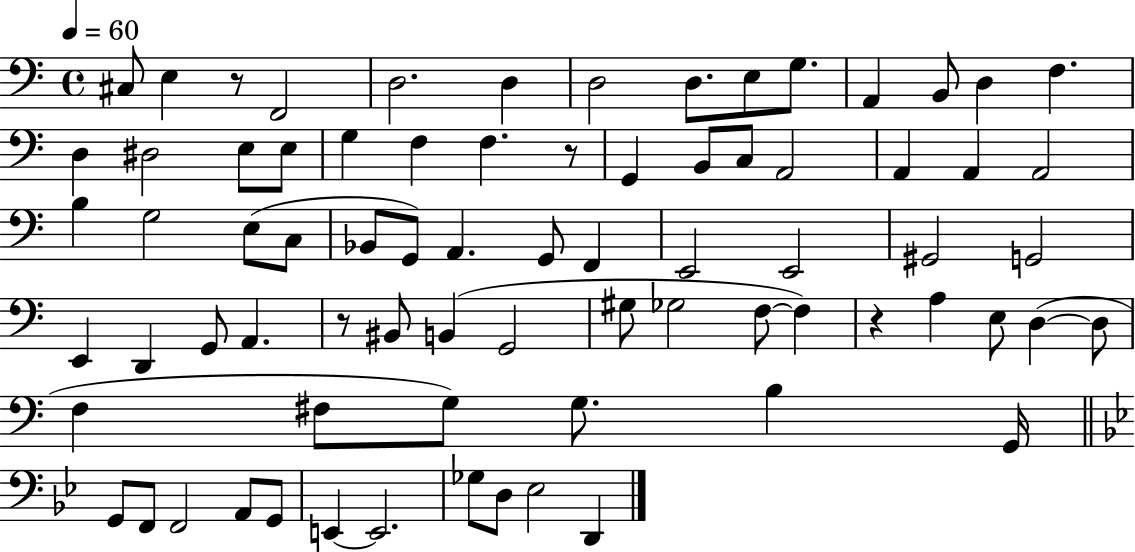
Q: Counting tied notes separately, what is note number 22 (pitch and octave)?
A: B2